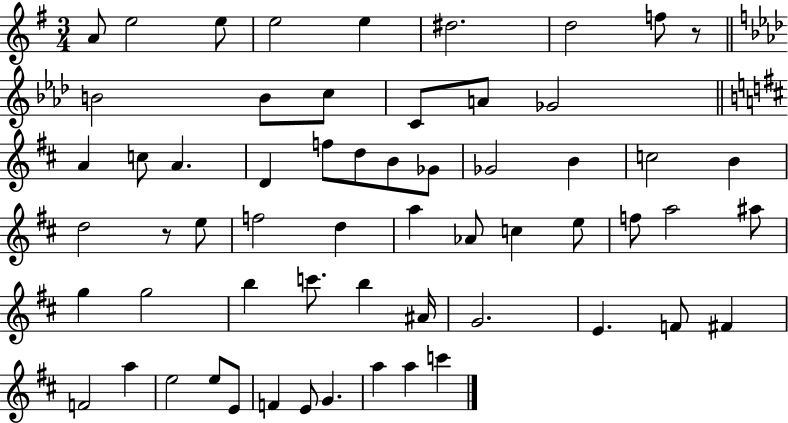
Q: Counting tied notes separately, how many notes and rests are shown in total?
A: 60